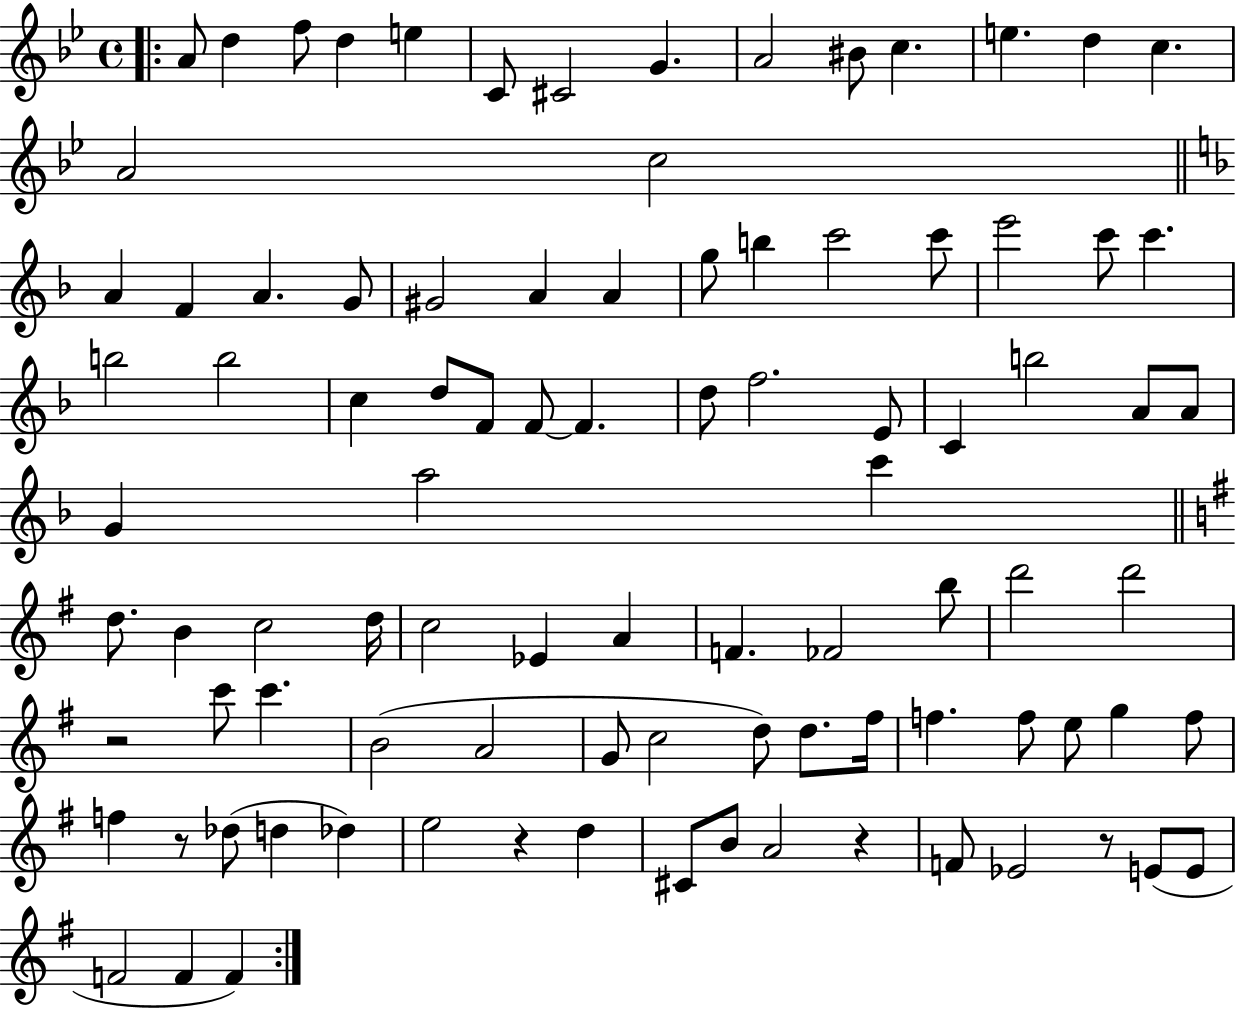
{
  \clef treble
  \time 4/4
  \defaultTimeSignature
  \key bes \major
  \repeat volta 2 { \bar ".|:" a'8 d''4 f''8 d''4 e''4 | c'8 cis'2 g'4. | a'2 bis'8 c''4. | e''4. d''4 c''4. | \break a'2 c''2 | \bar "||" \break \key f \major a'4 f'4 a'4. g'8 | gis'2 a'4 a'4 | g''8 b''4 c'''2 c'''8 | e'''2 c'''8 c'''4. | \break b''2 b''2 | c''4 d''8 f'8 f'8~ f'4. | d''8 f''2. e'8 | c'4 b''2 a'8 a'8 | \break g'4 a''2 c'''4 | \bar "||" \break \key g \major d''8. b'4 c''2 d''16 | c''2 ees'4 a'4 | f'4. fes'2 b''8 | d'''2 d'''2 | \break r2 c'''8 c'''4. | b'2( a'2 | g'8 c''2 d''8) d''8. fis''16 | f''4. f''8 e''8 g''4 f''8 | \break f''4 r8 des''8( d''4 des''4) | e''2 r4 d''4 | cis'8 b'8 a'2 r4 | f'8 ees'2 r8 e'8( e'8 | \break f'2 f'4 f'4) | }
}